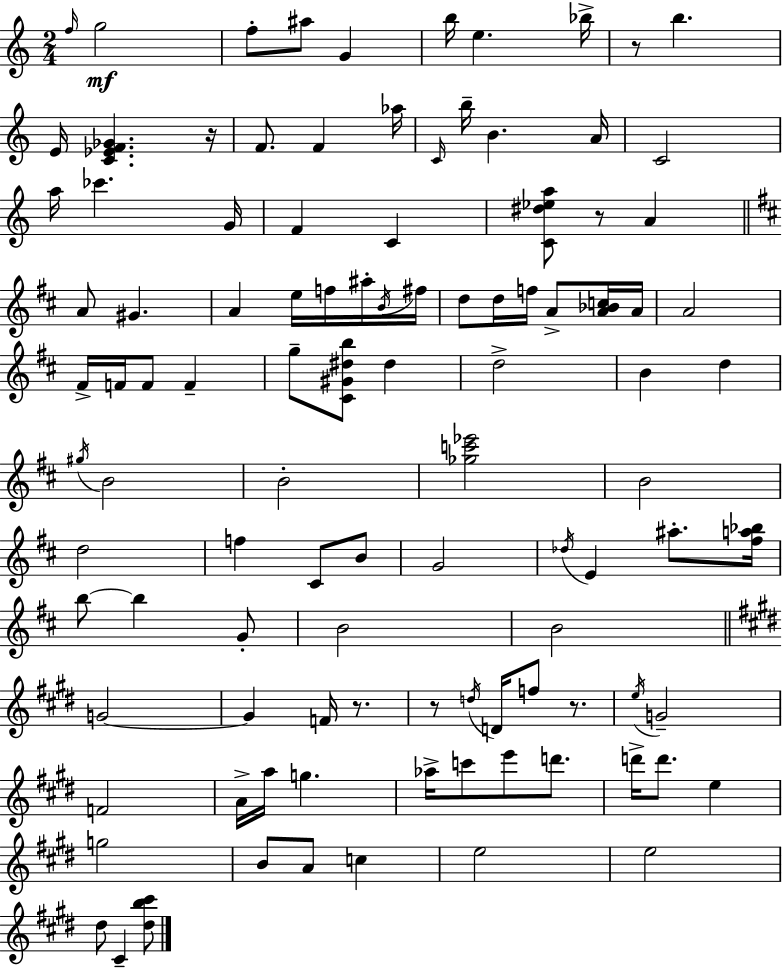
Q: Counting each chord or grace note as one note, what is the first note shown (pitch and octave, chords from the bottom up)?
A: F5